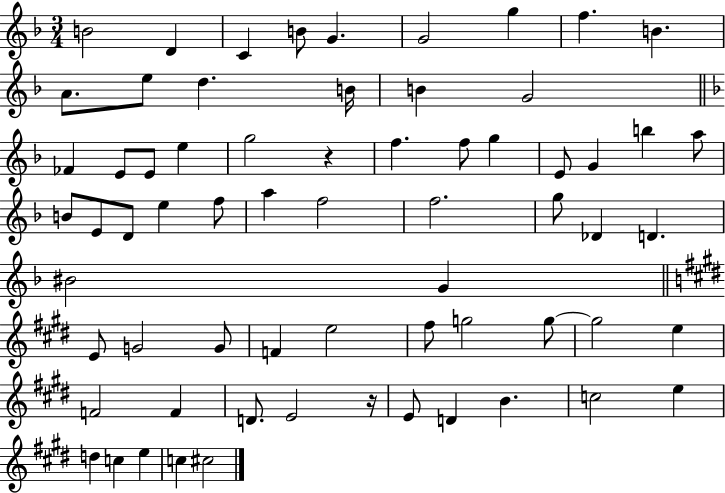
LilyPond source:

{
  \clef treble
  \numericTimeSignature
  \time 3/4
  \key f \major
  b'2 d'4 | c'4 b'8 g'4. | g'2 g''4 | f''4. b'4. | \break a'8. e''8 d''4. b'16 | b'4 g'2 | \bar "||" \break \key d \minor fes'4 e'8 e'8 e''4 | g''2 r4 | f''4. f''8 g''4 | e'8 g'4 b''4 a''8 | \break b'8 e'8 d'8 e''4 f''8 | a''4 f''2 | f''2. | g''8 des'4 d'4. | \break bis'2 g'4 | \bar "||" \break \key e \major e'8 g'2 g'8 | f'4 e''2 | fis''8 g''2 g''8~ | g''2 e''4 | \break f'2 f'4 | d'8. e'2 r16 | e'8 d'4 b'4. | c''2 e''4 | \break d''4 c''4 e''4 | c''4 cis''2 | \bar "|."
}